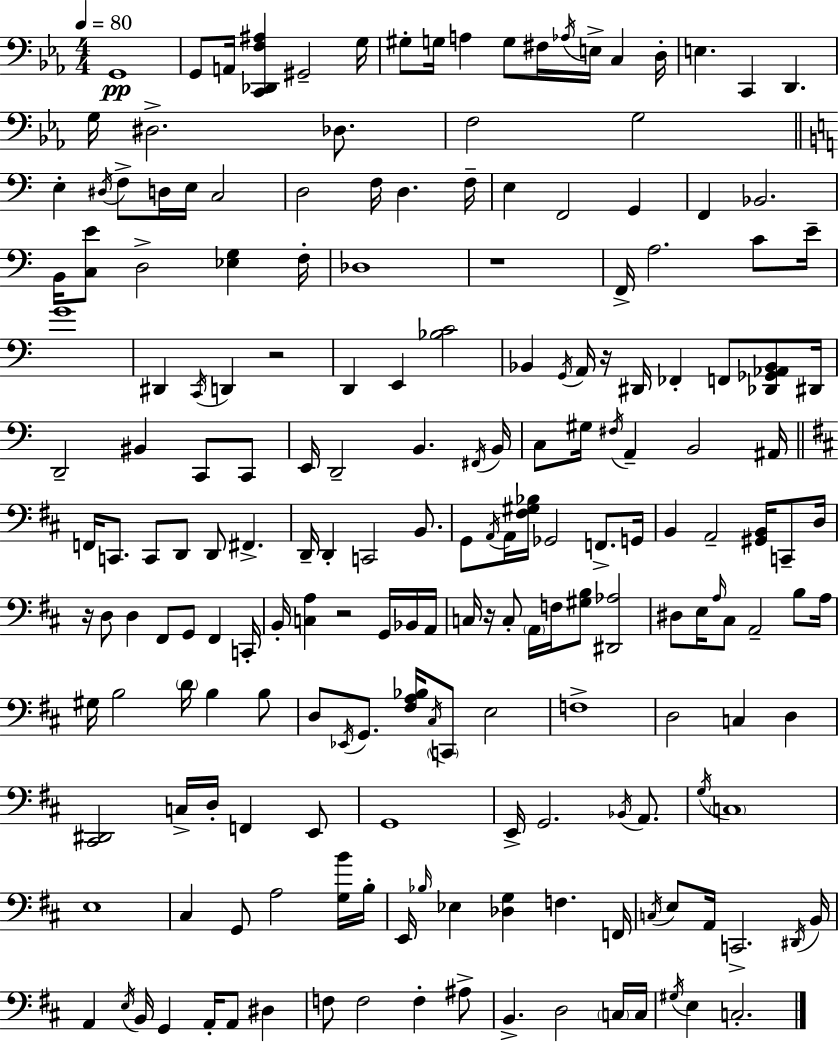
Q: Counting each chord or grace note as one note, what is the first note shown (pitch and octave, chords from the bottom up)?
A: G2